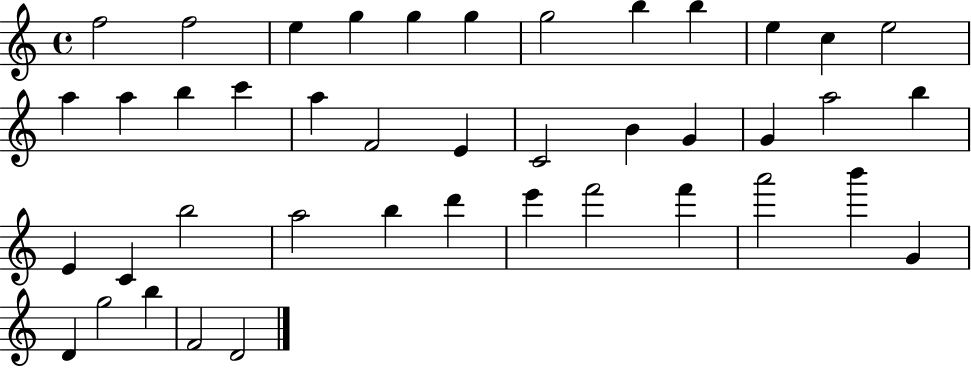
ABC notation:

X:1
T:
M:C
L:1/8
K:C
f4 f4 | e2 g2 g2 g2 | g4 b2 b2 | e2 c2 e4 |
a2 a2 b2 c'2 | a2 F4 E2 | C4 B2 G2 | G2 a4 b2 |
E2 C2 b4 | a4 b2 d'2 | e'2 f'4 f'2 | a'4 b'2 G2 |
D2 g4 b2 | F4 D4 |]